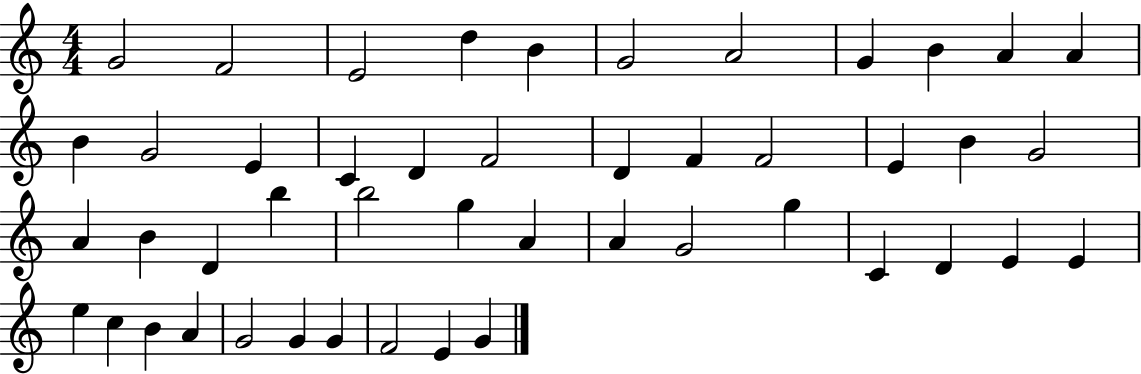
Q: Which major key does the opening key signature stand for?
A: C major